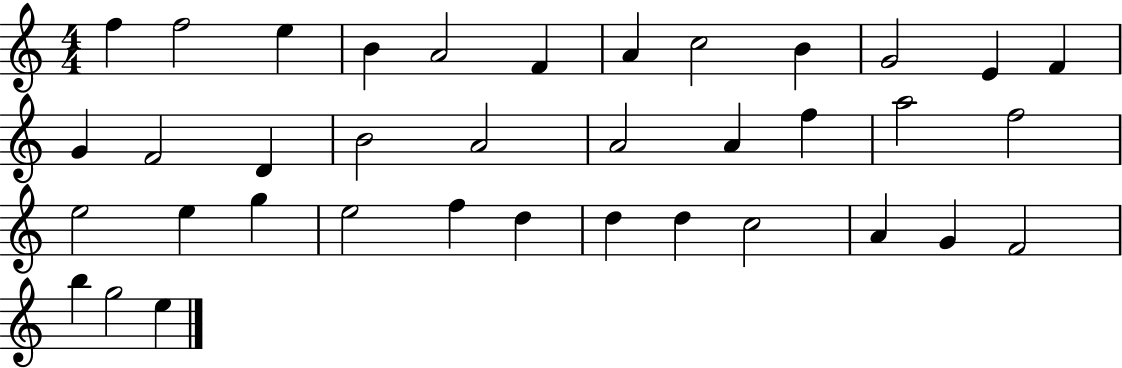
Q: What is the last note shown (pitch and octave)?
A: E5